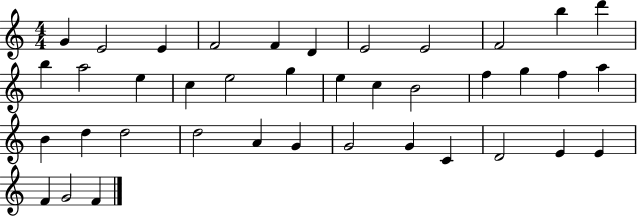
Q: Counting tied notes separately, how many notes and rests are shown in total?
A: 39